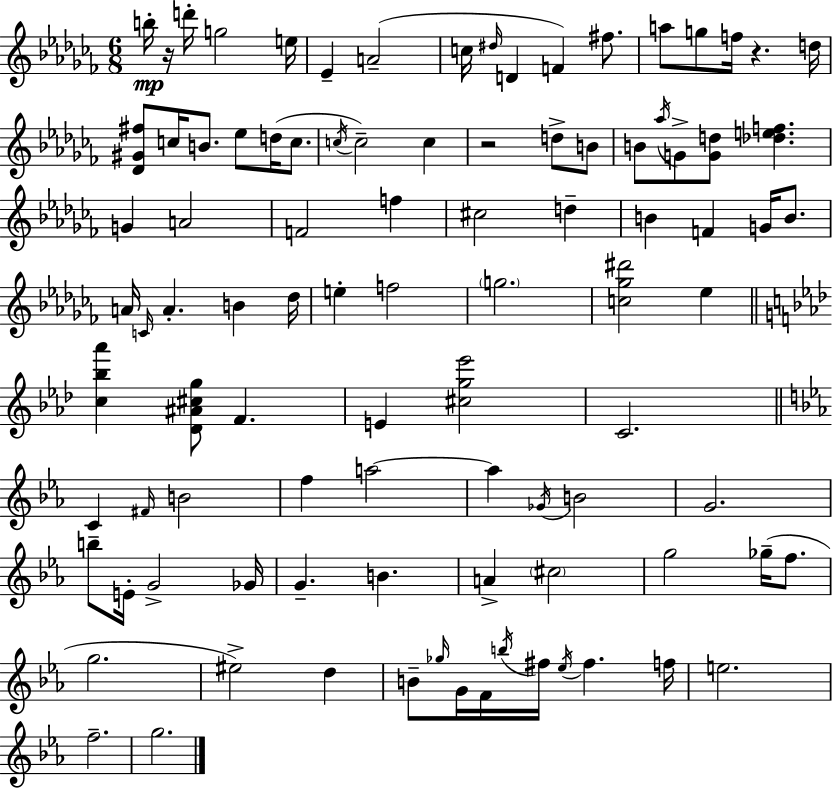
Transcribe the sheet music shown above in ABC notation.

X:1
T:
M:6/8
L:1/8
K:Abm
!mp!.=b/2 z/2 .=d'/2 =g4 =e/2 | !tenuto!E2 (!tenuto!=A4 | =c/2 {^d/2} =D2 =F2) ^f3/2 | =a =g =f/2 z3 =d/2 |
[D^G^f] =c/2 =B3/2 e (=d/2 =c3/2 | {/=c/2} !tenuto!=c4) =c2 | z4 !accent!=d =B | =B {/a/2} !accent!=G [=G=d] [_d=e=f]3 |
=G2 =A4 | =F4 =f2 | ^c4 !tenuto!=d2 | =B2 =F2 =G/2 =B3/2 |
=A/2 {=C/2} .=A3 =B2 d/2 | .=e2 =f4 | =g6 | [=cg^d']4 e2 ||
K:Fm
[cba']2 [D^A^cg] F3 | =E2 [^cg_e']4 | C6 ||
K:Cm
C2 {^F/2} =B4 | f2 =a4- | =a2 {/_G/2} =B4 | G6 |
!tenuto!=b .=E/2 !accent!G4 _G/2 | !tenuto!G3 =B3 | !accent!=A2 ^c4 | g4 (!tenuto!_g/2 f3/2 |
g6 | !accent!^e4) d2 | !tenuto!=B {_g/2} =G/2 F/2 {/=b/2} ^f/2 {/e/2} ^f3 =f/2 | =e6 |
!tenuto!f6 | g6 |]